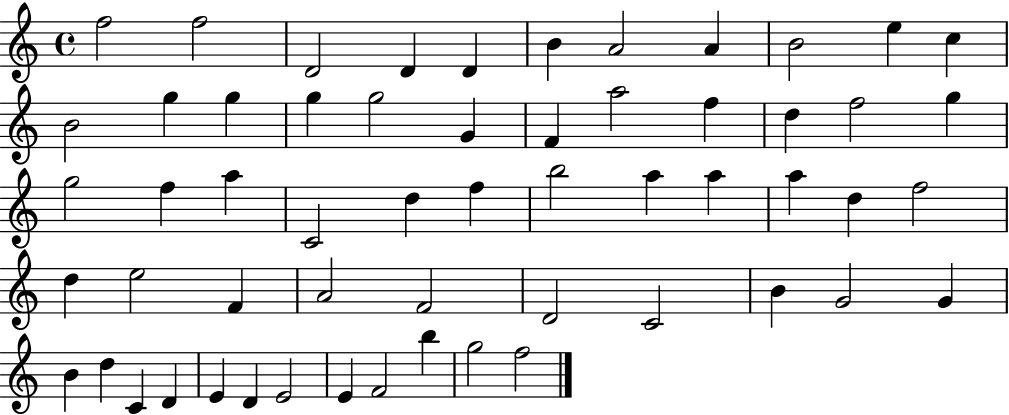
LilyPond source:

{
  \clef treble
  \time 4/4
  \defaultTimeSignature
  \key c \major
  f''2 f''2 | d'2 d'4 d'4 | b'4 a'2 a'4 | b'2 e''4 c''4 | \break b'2 g''4 g''4 | g''4 g''2 g'4 | f'4 a''2 f''4 | d''4 f''2 g''4 | \break g''2 f''4 a''4 | c'2 d''4 f''4 | b''2 a''4 a''4 | a''4 d''4 f''2 | \break d''4 e''2 f'4 | a'2 f'2 | d'2 c'2 | b'4 g'2 g'4 | \break b'4 d''4 c'4 d'4 | e'4 d'4 e'2 | e'4 f'2 b''4 | g''2 f''2 | \break \bar "|."
}